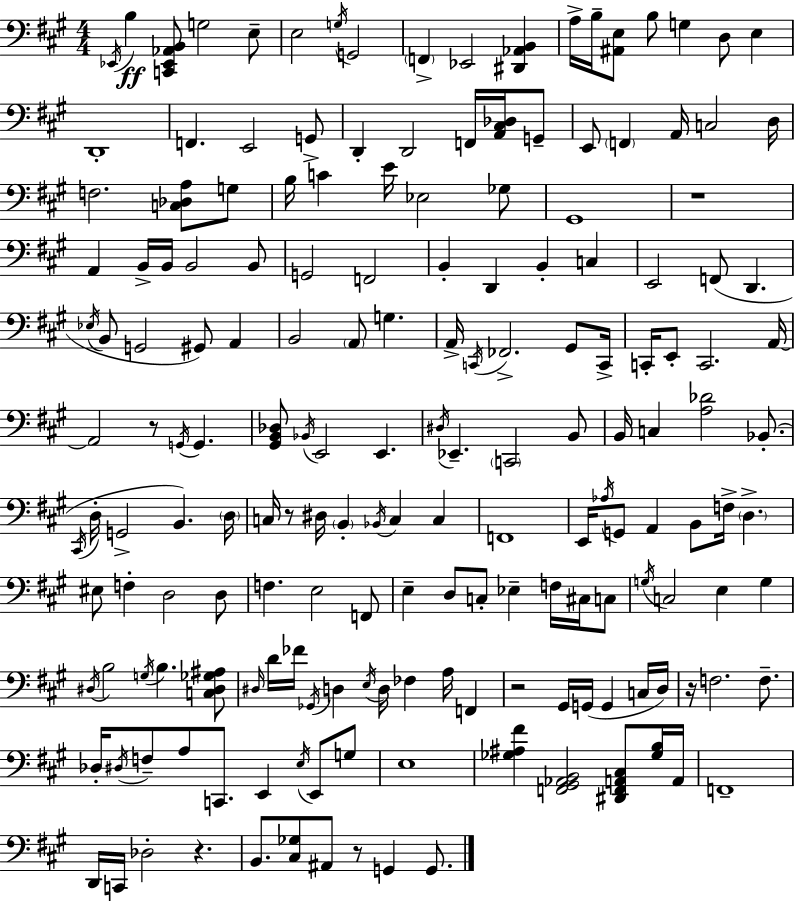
{
  \clef bass
  \numericTimeSignature
  \time 4/4
  \key a \major
  \acciaccatura { ees,16 }\ff b4 <c, ees, aes, b,>8 g2 e8-- | e2 \acciaccatura { g16 } g,2 | \parenthesize f,4-> ees,2 <dis, aes, b,>4 | a16-> b16-- <ais, e>8 b8 g4 d8 e4 | \break d,1-. | f,4. e,2 g,8-> | d,4-. d,2 f,16 <a, cis des>16 g,8-- | e,8 \parenthesize f,4 a,16 c2 d16 | \break f2. <c des a>8 g8 | b16 c'4 e'16 ees2 ges8 | gis,1 | r1 | \break a,4 b,16-> b,16 b,2 b,8 | g,2 f,2 | b,4-. d,4 b,4-. c4 | e,2 f,8( d,4. | \break \acciaccatura { ees16 } b,8 g,2 gis,8) a,4 | b,2 \parenthesize a,8 g4. | a,16-> \acciaccatura { c,16 } fes,2.-> gis,8 c,16-> | c,16-. e,8-. c,2. a,16~ | \break a,2 r8 \acciaccatura { g,16 } g,4. | <gis, b, des>8 \acciaccatura { bes,16 } e,2 e,4. | \acciaccatura { dis16 } ees,4.-- \parenthesize c,2 b,8 | b,16 c4 <a des'>2 bes,8.-.( | \break \acciaccatura { cis,16 } d16-. g,2-> b,4.) \parenthesize d16 | c16 r8 dis16 \parenthesize b,4-. \acciaccatura { bes,16 } c4 c4 | f,1 | e,16 \acciaccatura { aes16 } g,8 a,4 b,8 f16-> \parenthesize d4.-> | \break eis8 f4-. d2 d8 | f4. e2 f,8 | e4-- d8 c8-. ees4-- f16 cis16 c8 | \acciaccatura { g16 } c2 e4 g4 | \break \acciaccatura { dis16 } b2 \acciaccatura { g16 } b4. <c dis ges ais>8 | \grace { dis16 } d'16 fes'16 \acciaccatura { ges,16 } d4 \acciaccatura { e16 } d16 fes4 a16 f,4 | r2 gis,16 g,16( g,4 c16 d16) | r16 f2. f8.-- | \break des16-. \acciaccatura { dis16 } f8-- a8 c,8. e,4 \acciaccatura { e16 } e,8 g8 | e1 | <ges ais fis'>4 <f, gis, aes, b,>2 <dis, f, a, cis>8 <ges b>16 a,16 | f,1-- | \break d,16 c,16 des2-. r4. | b,8. <cis ges>8 ais,8 r8 g,4 g,8. | \bar "|."
}